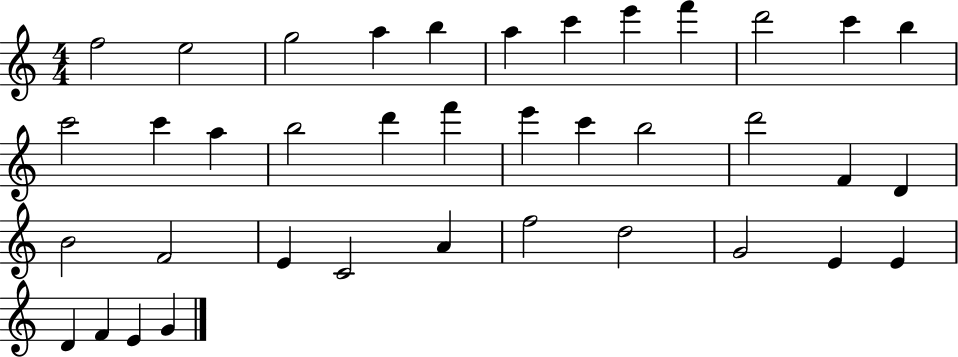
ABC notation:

X:1
T:
M:4/4
L:1/8
K:C
f4 e4 | g4 a2 b2 | a2 c'2 e'2 f'2 | d'4 c'2 b2 |
c'4 c'2 a2 | b4 d'2 f'2 | e'2 c'2 b4 | d'4 F2 D2 |
B4 F4 | E2 C4 A2 | f4 d4 | G4 E2 E2 |
D2 F2 E2 G2 |]